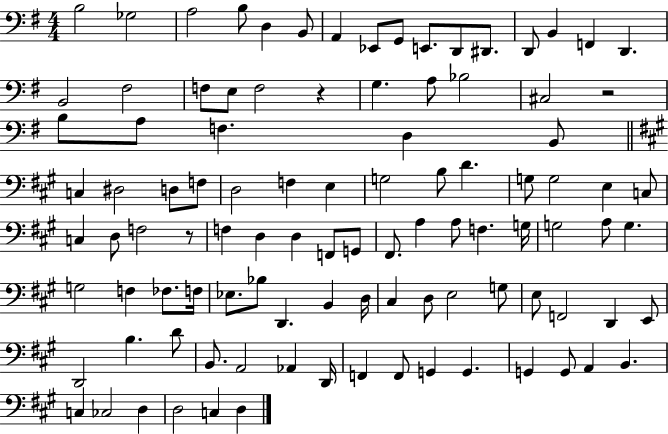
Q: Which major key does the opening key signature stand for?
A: G major